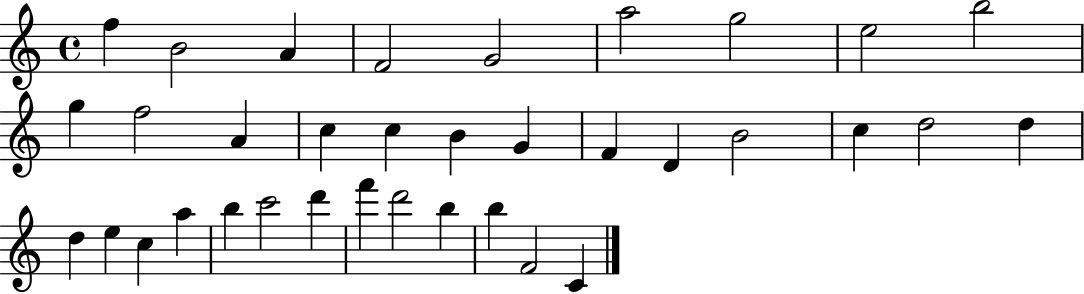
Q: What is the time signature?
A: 4/4